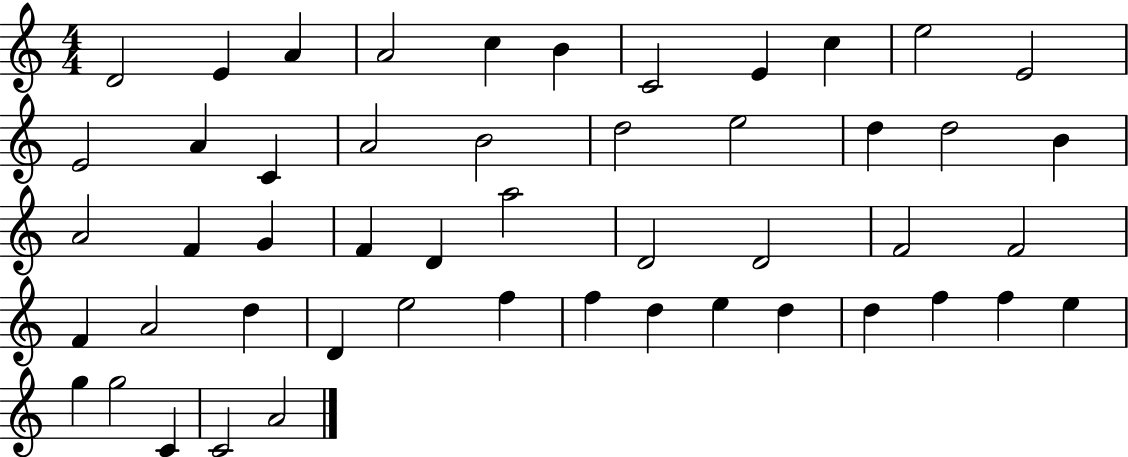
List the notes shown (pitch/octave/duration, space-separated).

D4/h E4/q A4/q A4/h C5/q B4/q C4/h E4/q C5/q E5/h E4/h E4/h A4/q C4/q A4/h B4/h D5/h E5/h D5/q D5/h B4/q A4/h F4/q G4/q F4/q D4/q A5/h D4/h D4/h F4/h F4/h F4/q A4/h D5/q D4/q E5/h F5/q F5/q D5/q E5/q D5/q D5/q F5/q F5/q E5/q G5/q G5/h C4/q C4/h A4/h